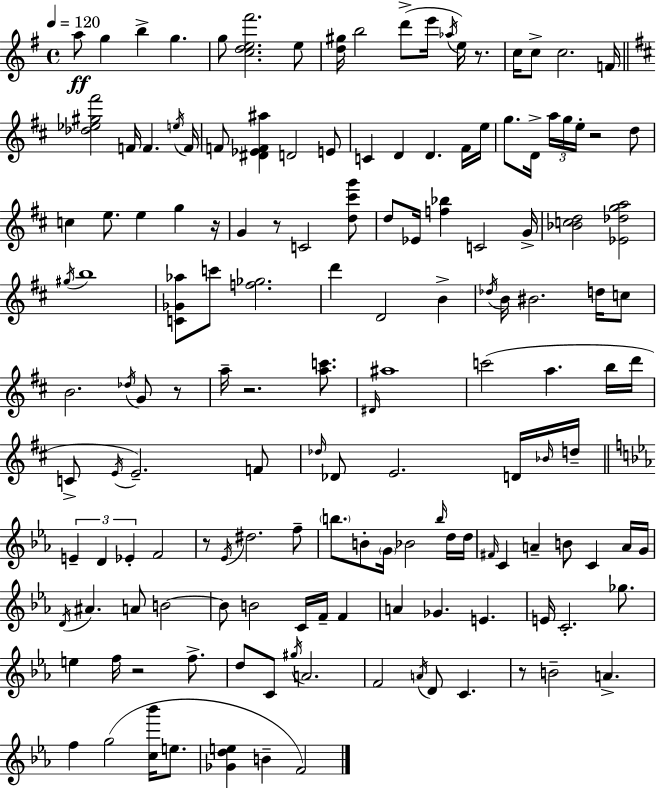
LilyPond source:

{
  \clef treble
  \time 4/4
  \defaultTimeSignature
  \key g \major
  \tempo 4 = 120
  a''8\ff g''4 b''4-> g''4. | g''8 <c'' d'' e'' fis'''>2. e''8 | <d'' gis''>16 b''2 d'''8->( e'''16 \acciaccatura { aes''16 }) e''16 r8. | c''16 c''8-> c''2. f'16 | \break \bar "||" \break \key b \minor <des'' ees'' gis'' fis'''>2 f'16 f'4. \acciaccatura { e''16 } f'16 | f'8 <dis' ees' f' ais''>4 d'2 e'8 | c'4 d'4 d'4. fis'16 e''16 | g''8. d'16-> \tuplet 3/2 { a''16 g''16 e''16-. } r2 d''8 | \break c''4 e''8. e''4 g''4 r16 | g'4 r8 c'2 <d'' cis''' g'''>8 | d''8 ees'16 <f'' bes''>4 c'2 g'16-> | <bes' c'' d''>2 <ees' des'' g'' a''>2 | \break \acciaccatura { gis''16 } b''1 | <c' ges' aes''>8 c'''8 <f'' ges''>2. | d'''4 d'2 b'4-> | \acciaccatura { des''16 } b'16 bis'2. d''16 c''8 | \break b'2. \acciaccatura { des''16 } g'8 r8 | a''16-- r2. <a'' c'''>8. | \grace { dis'16 } ais''1 | c'''2( a''4. b''16 d'''16 | \break c'8-> \acciaccatura { e'16 }) e'2.-- f'8 | \grace { des''16 } des'8 e'2. d'16 \grace { bes'16 } d''16-- | \bar "||" \break \key ees \major \tuplet 3/2 { e'4-- d'4 ees'4-. } f'2 | r8 \acciaccatura { ees'16 } dis''2. f''8-- | \parenthesize b''8. b'8-. \parenthesize g'16 bes'2 \grace { b''16 } d''16 d''16 | \grace { fis'16 } c'4 a'4-- b'8 c'4 a'16 g'16 | \break \acciaccatura { d'16 } ais'4. a'8 b'2~ | b'8 b'2 c'16 f'16-- f'4 | a'4 ges'4. e'4. | e'16 c'2.-. ges''8. | \break e''4 f''16 r2 f''8.-> | d''8 c'8 \acciaccatura { gis''16 } a'2. | f'2 \acciaccatura { a'16 } d'8 c'4. | r8 b'2-- a'4.-> | \break f''4 g''2( <c'' bes'''>16 e''8. | <ges' d'' e''>4 b'4-- f'2) | \bar "|."
}